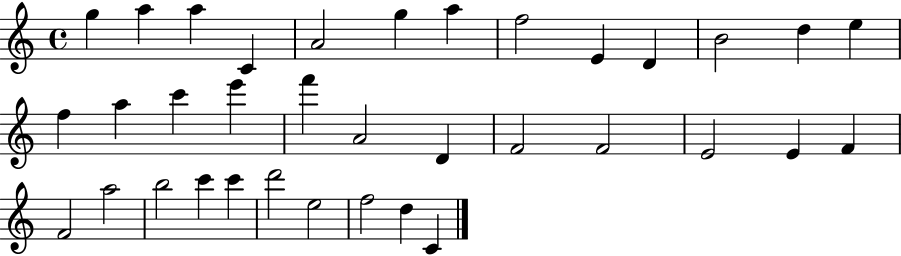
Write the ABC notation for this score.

X:1
T:
M:C
L:1/8
K:C
g2 a2 a2 C2 | A4 g2 a2 | f4 E2 D2 | B4 d2 e2 |
f2 a2 c'2 e'2 | f'2 A4 D2 | F4 F4 | E4 E2 F2 |
F4 a4 | b4 c'2 c'2 | d'4 e4 | f4 d2 C2 |]